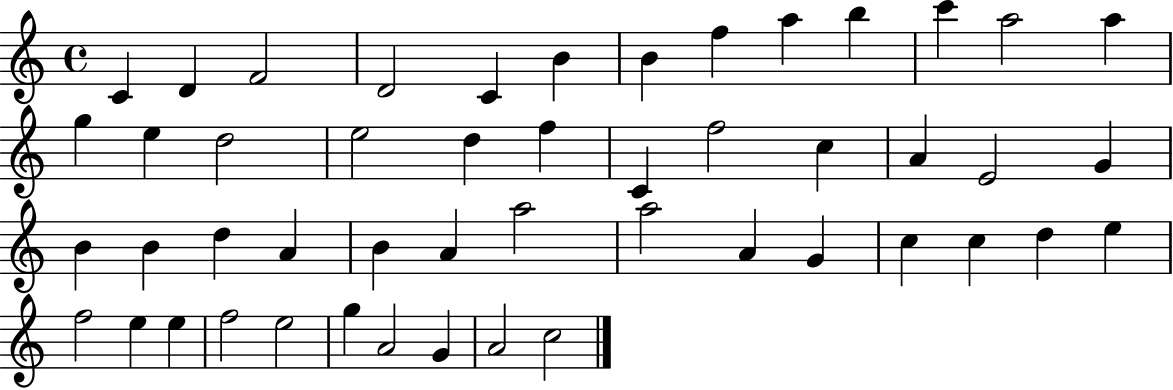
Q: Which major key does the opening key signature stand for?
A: C major